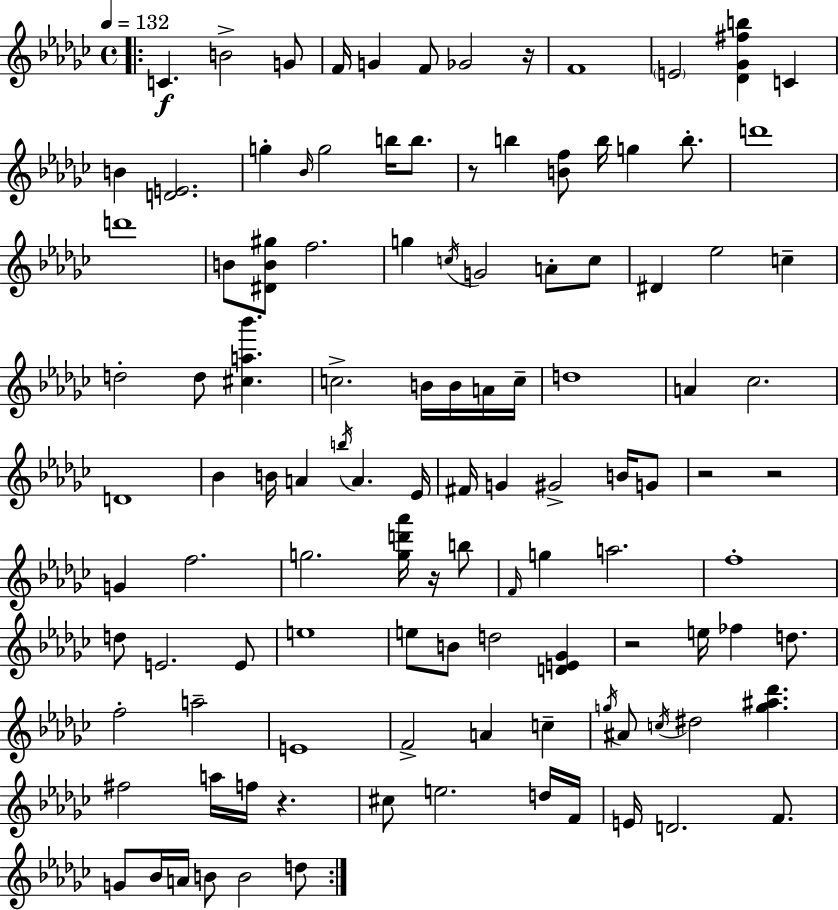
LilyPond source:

{
  \clef treble
  \time 4/4
  \defaultTimeSignature
  \key ees \minor
  \tempo 4 = 132
  \repeat volta 2 { \bar ".|:" c'4.\f b'2-> g'8 | f'16 g'4 f'8 ges'2 r16 | f'1 | \parenthesize e'2 <des' ges' fis'' b''>4 c'4 | \break b'4 <d' e'>2. | g''4-. \grace { bes'16 } g''2 b''16 b''8. | r8 b''4 <b' f''>8 b''16 g''4 b''8.-. | d'''1 | \break d'''1 | b'8 <dis' b' gis''>8 f''2. | g''4 \acciaccatura { c''16 } g'2 a'8-. c''8 | dis'4 ees''2 c''4-- | \break d''2-. d''8 <cis'' a'' bes'''>4. | c''2.-> b'16 b'16 a'16 c''16-- | d''1 | a'4 ces''2. | \break d'1 | bes'4 b'16 a'4 \acciaccatura { b''16 } a'4. ees'16 | fis'16 g'4 gis'2-> b'16 g'8 | r2 r2 | \break g'4 f''2. | g''2. <g'' d''' aes'''>16 r16 b''8 | \grace { f'16 } g''4 a''2. | f''1-. | \break d''8 e'2. e'8 | e''1 | e''8 b'8 d''2 <d' e' ges'>4 | r2 e''16 fes''4 d''8. | \break f''2-. a''2-- | e'1 | f'2-> a'4 c''4-- | \acciaccatura { g''16 } ais'8 \acciaccatura { c''16 } dis''2 <g'' ais'' des'''>4. | \break fis''2 a''16 f''16 r4. | cis''8 e''2. d''16 f'16 | e'16 d'2. f'8. | g'8 bes'16 a'16 b'8 b'2 d''8 | \break }
}